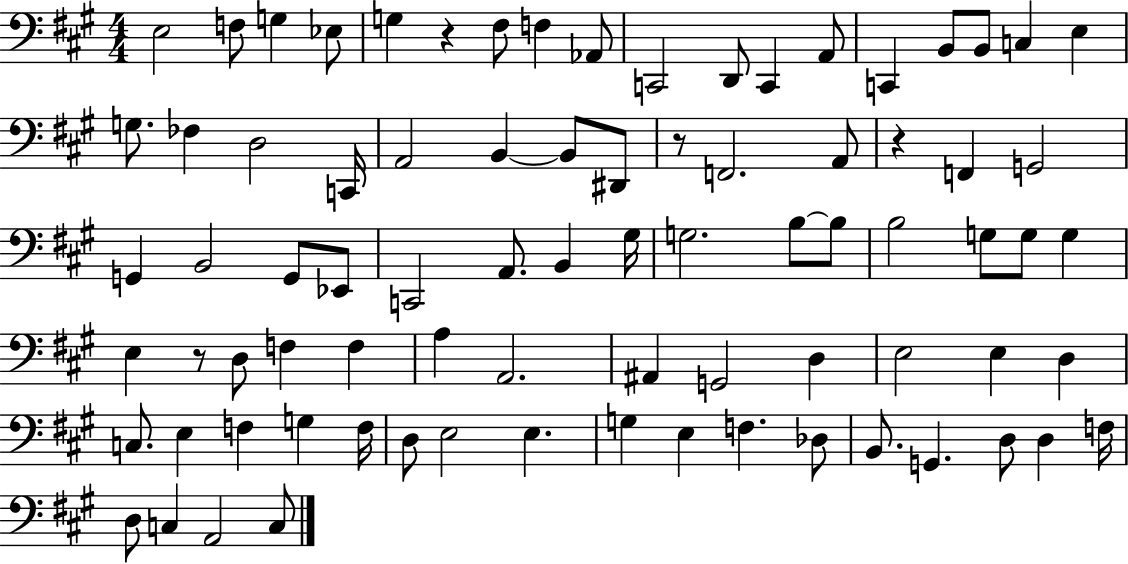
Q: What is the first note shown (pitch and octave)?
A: E3